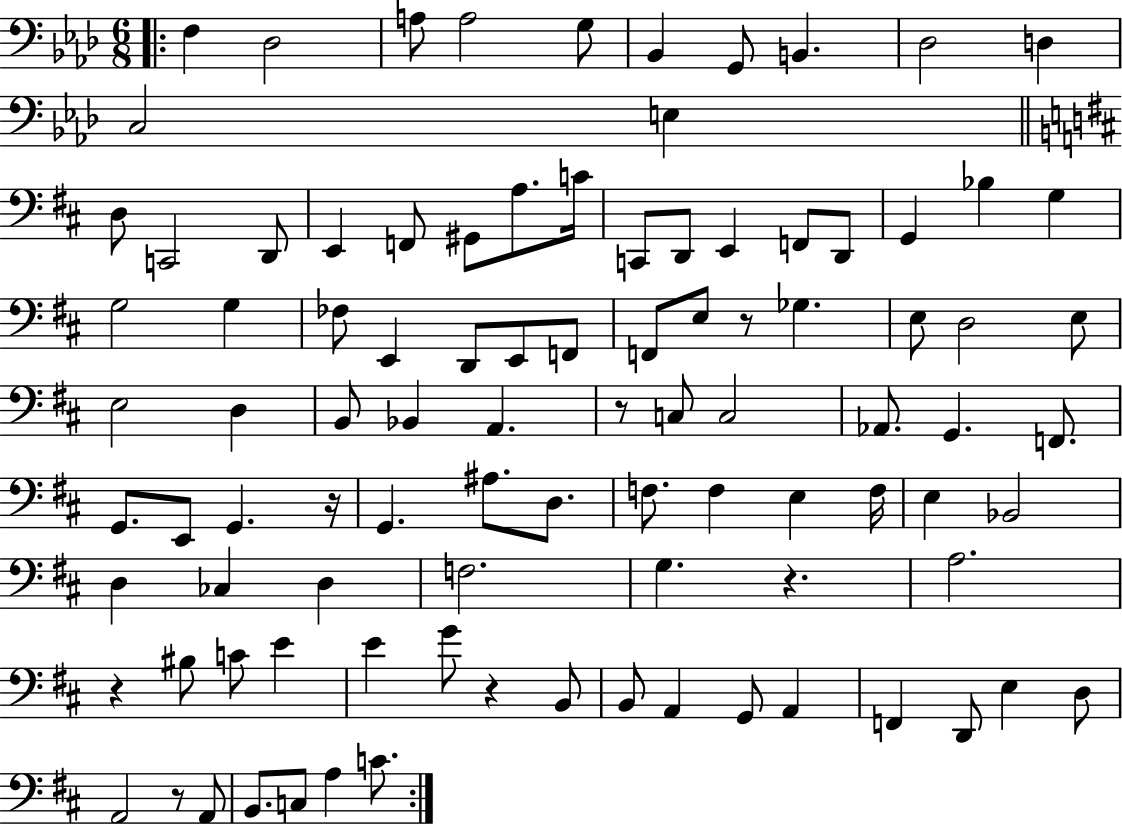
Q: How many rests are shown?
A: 7